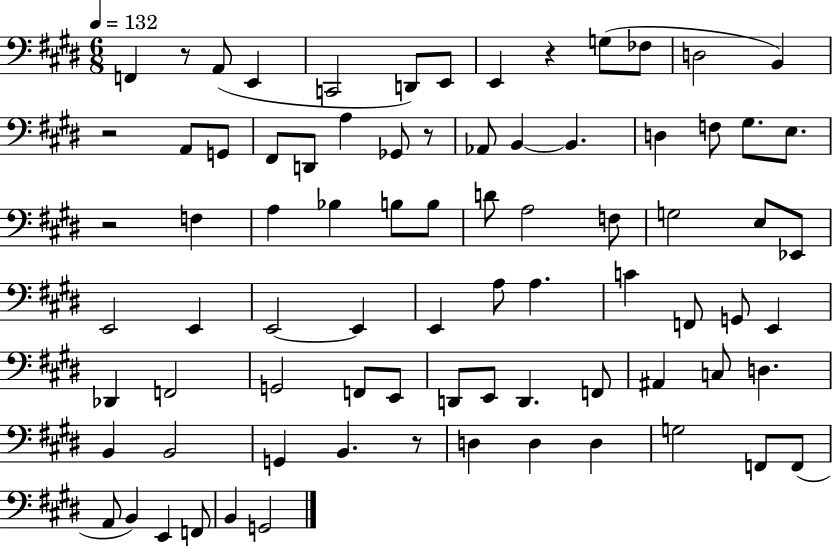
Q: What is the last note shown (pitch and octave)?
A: G2